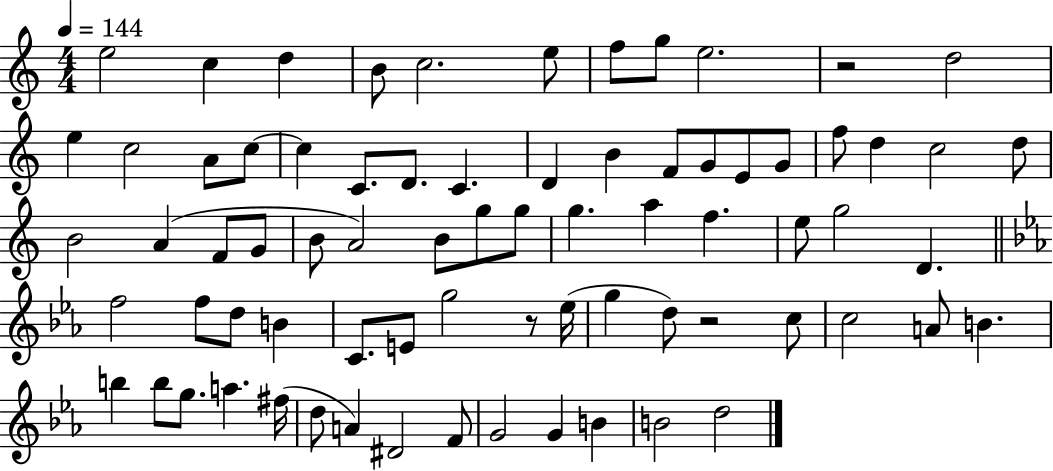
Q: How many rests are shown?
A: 3